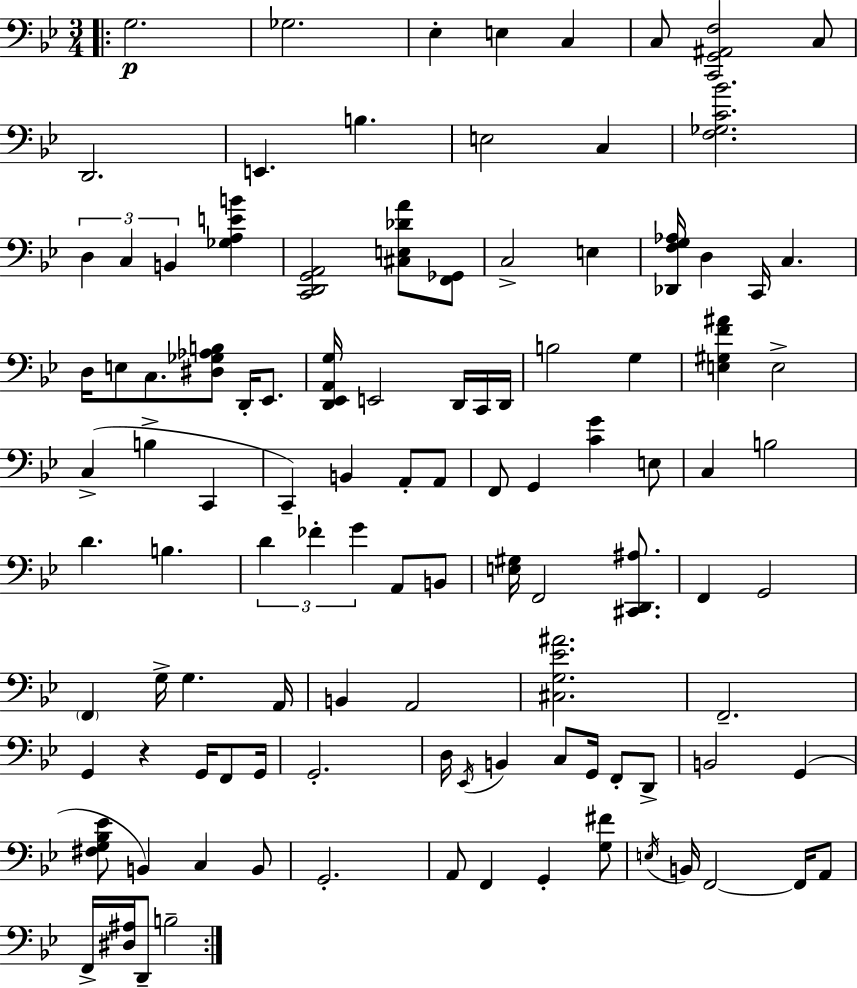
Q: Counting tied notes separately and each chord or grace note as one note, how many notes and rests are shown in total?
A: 108